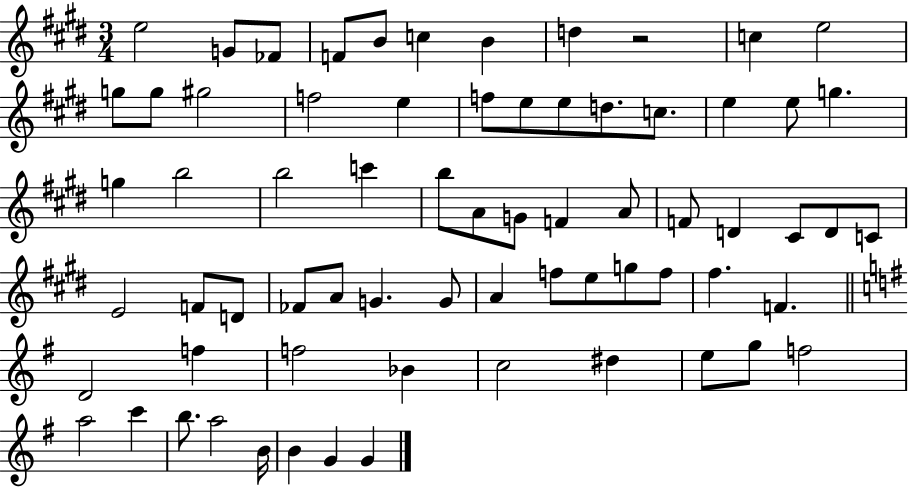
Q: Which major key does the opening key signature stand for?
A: E major